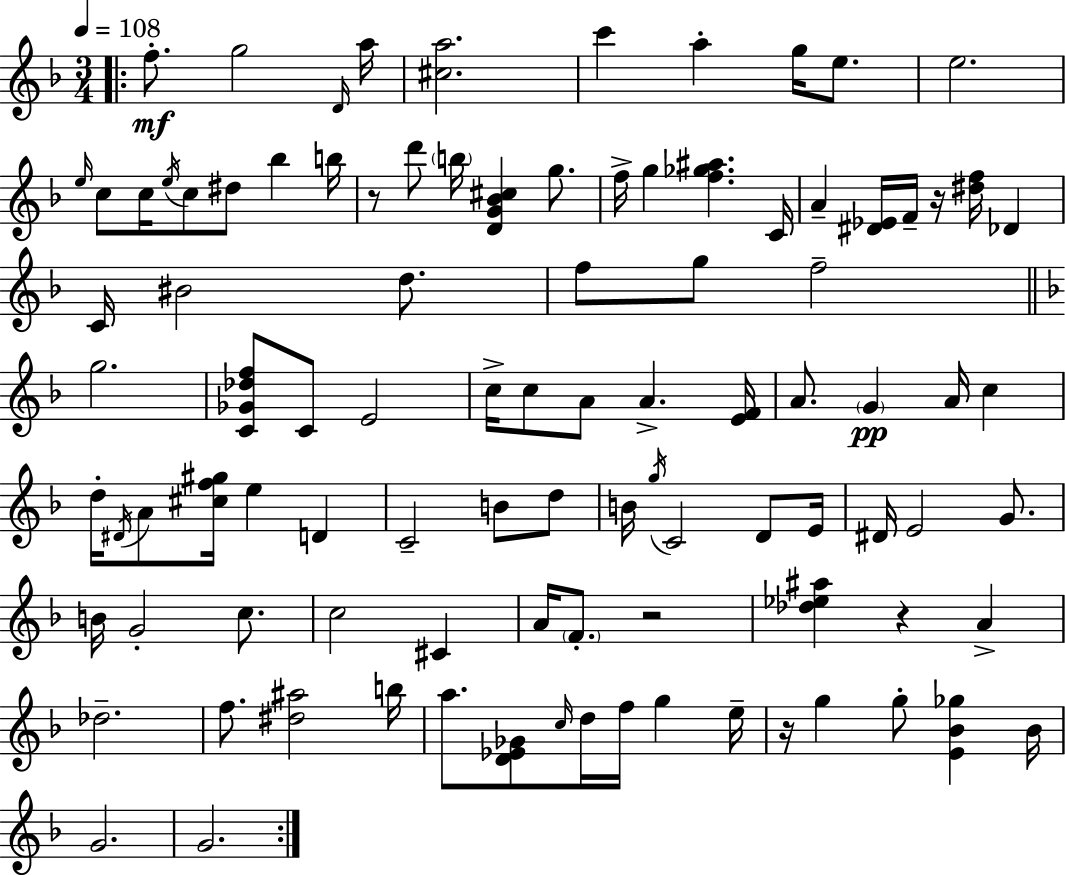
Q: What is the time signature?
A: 3/4